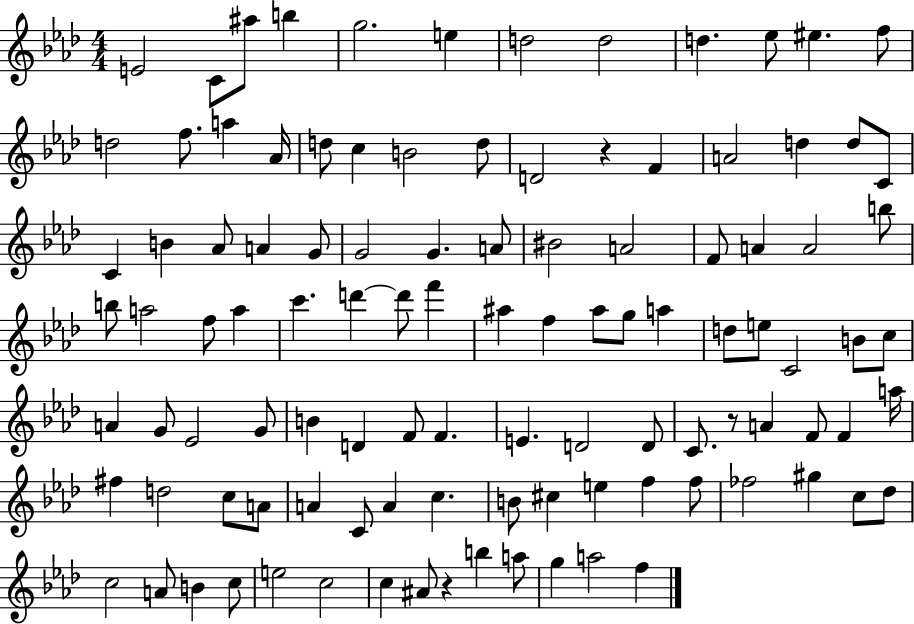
{
  \clef treble
  \numericTimeSignature
  \time 4/4
  \key aes \major
  e'2 c'8 ais''8 b''4 | g''2. e''4 | d''2 d''2 | d''4. ees''8 eis''4. f''8 | \break d''2 f''8. a''4 aes'16 | d''8 c''4 b'2 d''8 | d'2 r4 f'4 | a'2 d''4 d''8 c'8 | \break c'4 b'4 aes'8 a'4 g'8 | g'2 g'4. a'8 | bis'2 a'2 | f'8 a'4 a'2 b''8 | \break b''8 a''2 f''8 a''4 | c'''4. d'''4~ d'''8 f'''4 | ais''4 f''4 ais''8 g''8 a''4 | d''8 e''8 c'2 b'8 c''8 | \break a'4 g'8 ees'2 g'8 | b'4 d'4 f'8 f'4. | e'4. d'2 d'8 | c'8. r8 a'4 f'8 f'4 a''16 | \break fis''4 d''2 c''8 a'8 | a'4 c'8 a'4 c''4. | b'8 cis''4 e''4 f''4 f''8 | fes''2 gis''4 c''8 des''8 | \break c''2 a'8 b'4 c''8 | e''2 c''2 | c''4 ais'8 r4 b''4 a''8 | g''4 a''2 f''4 | \break \bar "|."
}